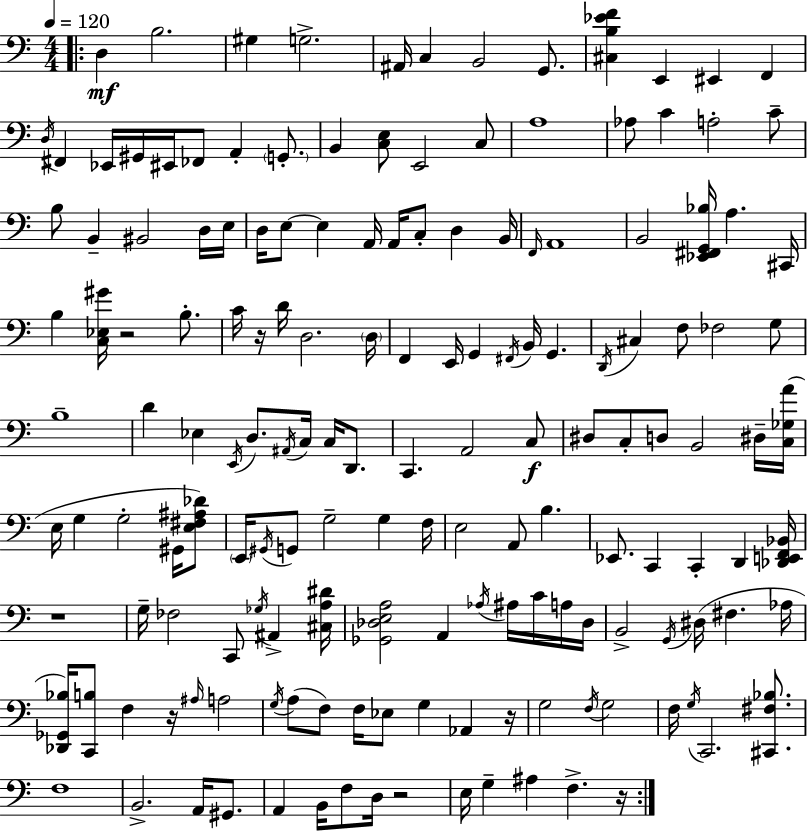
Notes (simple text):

D3/q B3/h. G#3/q G3/h. A#2/s C3/q B2/h G2/e. [C#3,B3,Eb4,F4]/q E2/q E#2/q F2/q {D3/s} F#2/q Eb2/s G#2/s E#2/s Fb2/e A2/q G2/e. B2/q [C3,E3]/e E2/h C3/e A3/w Ab3/e C4/q A3/h C4/e B3/e B2/q B#2/h D3/s E3/s D3/s E3/e E3/q A2/s A2/s C3/e D3/q B2/s {F2/s} A2/w B2/h [Eb2,F#2,G2,Bb3]/s A3/q. C#2/s B3/q [C3,Eb3,G#4]/s R/h B3/e. C4/s R/s D4/s D3/h. D3/s F2/q E2/s G2/q {F#2/s} B2/s G2/q. {D2/s} C#3/q F3/e Fb3/h G3/e B3/w D4/q Eb3/q {E2/s} D3/e. {A#2/s} C3/s C3/s D2/e. C2/q. A2/h C3/e D#3/e C3/e D3/e B2/h D#3/s [C3,Gb3,A4]/s E3/s G3/q G3/h G#2/s [E3,F#3,A#3,Db4]/e E2/s {G#2/s} G2/e G3/h G3/q F3/s E3/h A2/e B3/q. Eb2/e. C2/q C2/q D2/q [Db2,E2,F2,Bb2]/s R/w G3/s Fb3/h C2/e {Gb3/s} A#2/q [C#3,A3,D#4]/s [Gb2,Db3,E3,A3]/h A2/q {Ab3/s} A#3/s C4/s A3/s Db3/s B2/h {G2/s} D#3/s F#3/q. Ab3/s [Db2,Gb2,Bb3]/s [C2,B3]/e F3/q R/s {A#3/s} A3/h {G3/s} A3/e F3/e F3/s Eb3/e G3/q Ab2/q R/s G3/h {F3/s} G3/h F3/s {G3/s} C2/h. [C#2,F#3,Bb3]/e. F3/w B2/h. A2/s G#2/e. A2/q B2/s F3/e D3/s R/h E3/s G3/q A#3/q F3/q. R/s